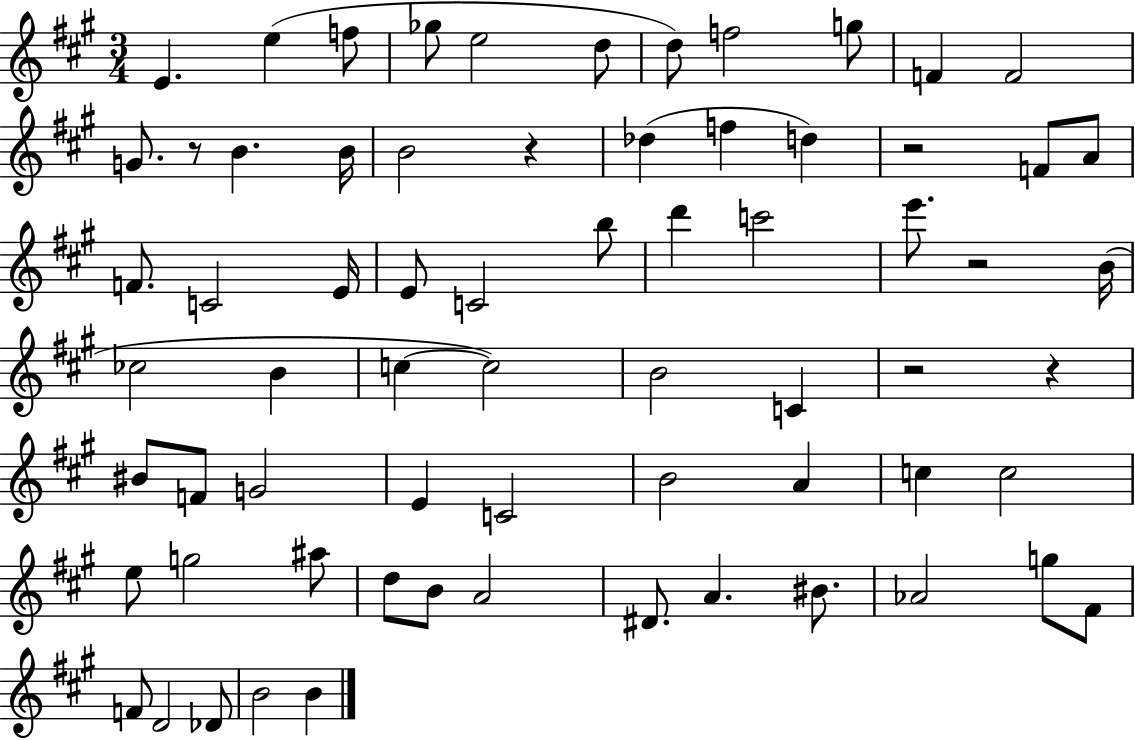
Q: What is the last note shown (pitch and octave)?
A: B4